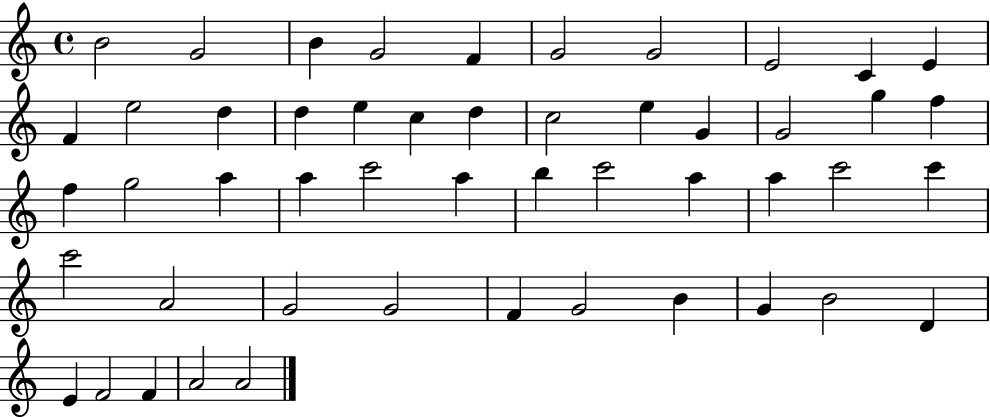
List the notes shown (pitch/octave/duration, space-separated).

B4/h G4/h B4/q G4/h F4/q G4/h G4/h E4/h C4/q E4/q F4/q E5/h D5/q D5/q E5/q C5/q D5/q C5/h E5/q G4/q G4/h G5/q F5/q F5/q G5/h A5/q A5/q C6/h A5/q B5/q C6/h A5/q A5/q C6/h C6/q C6/h A4/h G4/h G4/h F4/q G4/h B4/q G4/q B4/h D4/q E4/q F4/h F4/q A4/h A4/h